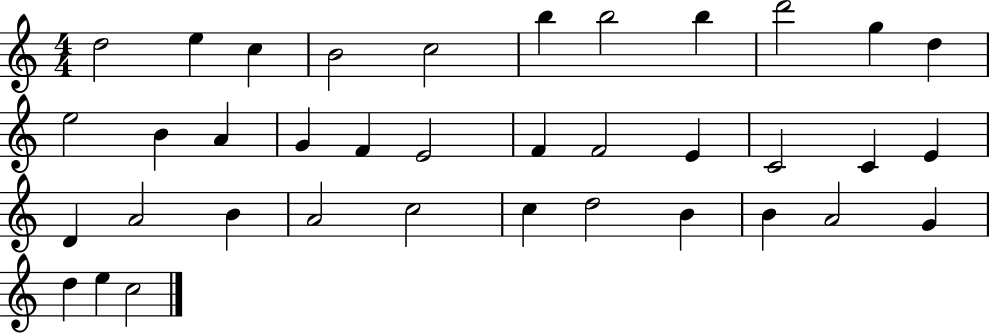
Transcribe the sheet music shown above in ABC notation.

X:1
T:
M:4/4
L:1/8
K:C
d4 e2 c2 | B4 c4 | b2 b4 b2 | d'4 g2 d2 |
e4 B2 A2 | G2 F2 E4 | F2 F4 E2 | C4 C2 E2 |
D2 A4 B2 | A4 c4 | c2 d4 B2 | B2 A4 G2 |
d2 e2 c4 |]